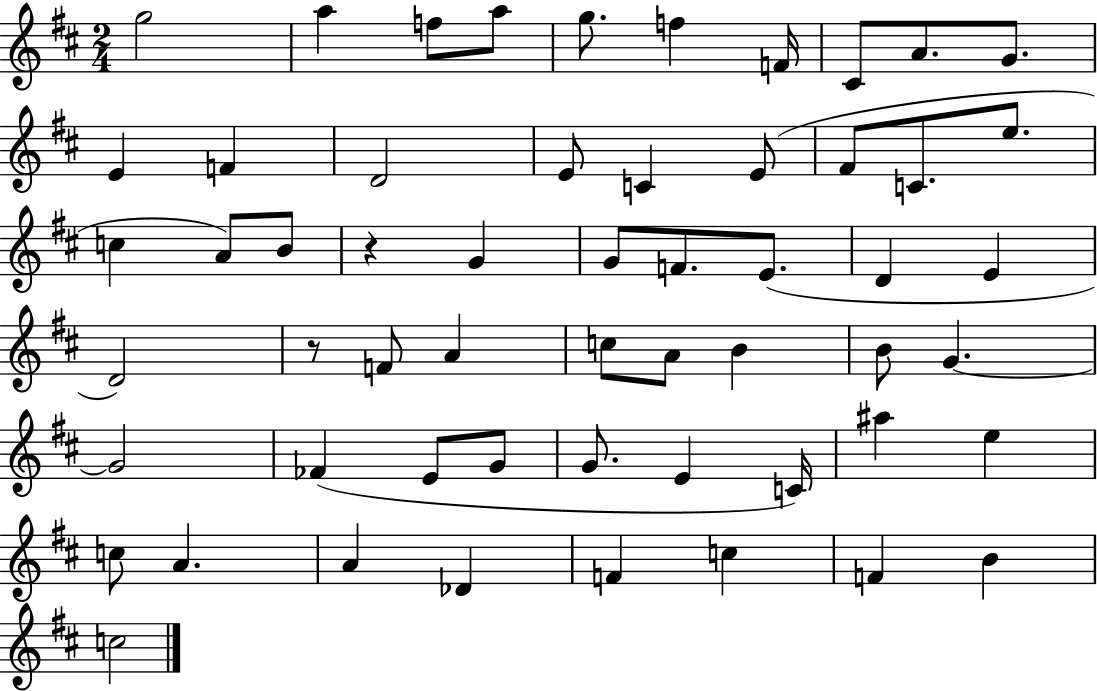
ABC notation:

X:1
T:
M:2/4
L:1/8
K:D
g4 | a2 =f a | g3/2 =f2 =F/2 | C A3/2 G3/2 |
E2 =F2 | D4 | E =C2 (E | F =C3/2 e3/2 |
=c2 A) B | z2 G2 | G =F3/2 (E3/2 | D2 E2 |
D4) | z =F A2 | =c A B2 | B G3- |
G4 | (_F2 E G | G3/2 E2 =C/2) | ^a2 e2 |
=c A3 | A2 _D2 | =F2 =c2 | =F2 B2 |
=c4 |]